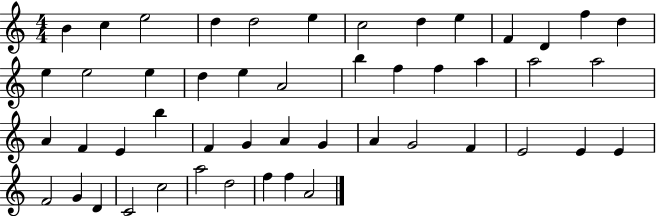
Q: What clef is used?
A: treble